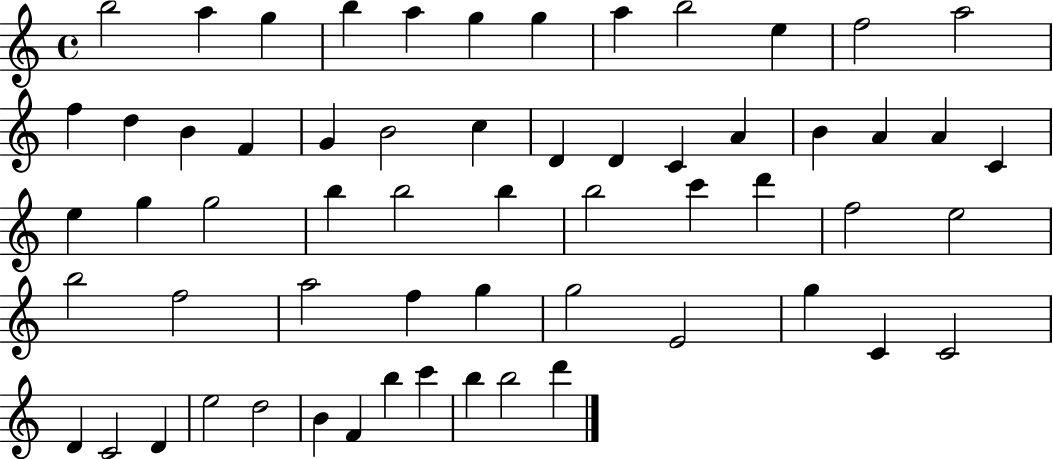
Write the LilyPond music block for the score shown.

{
  \clef treble
  \time 4/4
  \defaultTimeSignature
  \key c \major
  b''2 a''4 g''4 | b''4 a''4 g''4 g''4 | a''4 b''2 e''4 | f''2 a''2 | \break f''4 d''4 b'4 f'4 | g'4 b'2 c''4 | d'4 d'4 c'4 a'4 | b'4 a'4 a'4 c'4 | \break e''4 g''4 g''2 | b''4 b''2 b''4 | b''2 c'''4 d'''4 | f''2 e''2 | \break b''2 f''2 | a''2 f''4 g''4 | g''2 e'2 | g''4 c'4 c'2 | \break d'4 c'2 d'4 | e''2 d''2 | b'4 f'4 b''4 c'''4 | b''4 b''2 d'''4 | \break \bar "|."
}